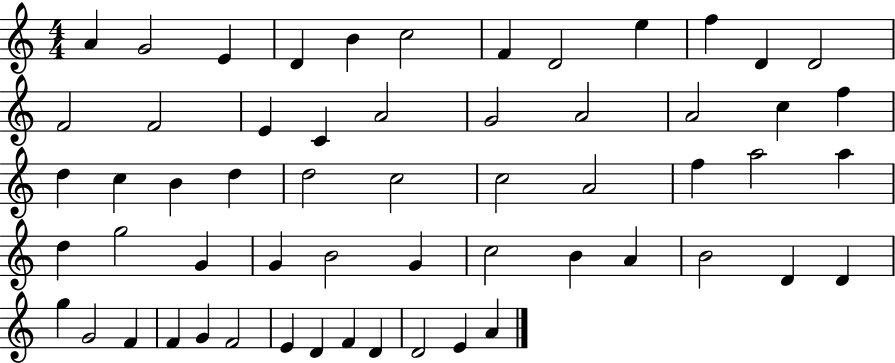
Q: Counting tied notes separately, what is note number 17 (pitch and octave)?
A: A4